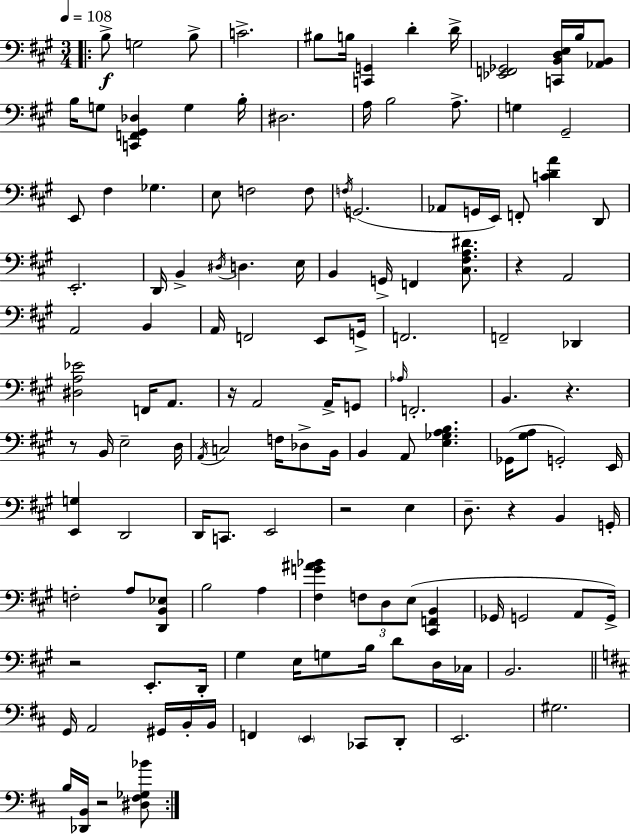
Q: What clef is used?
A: bass